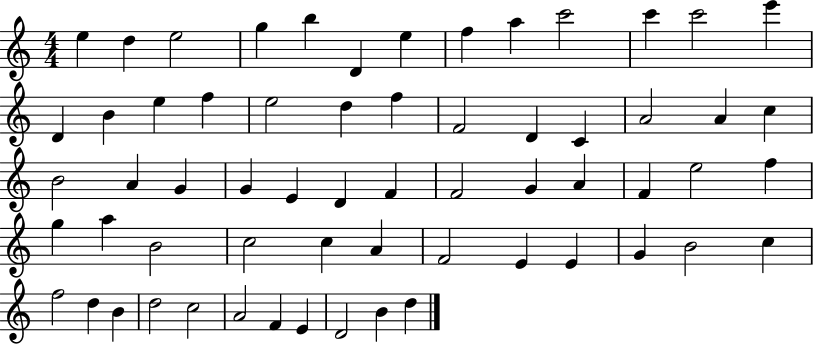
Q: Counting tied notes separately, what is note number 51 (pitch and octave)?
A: C5